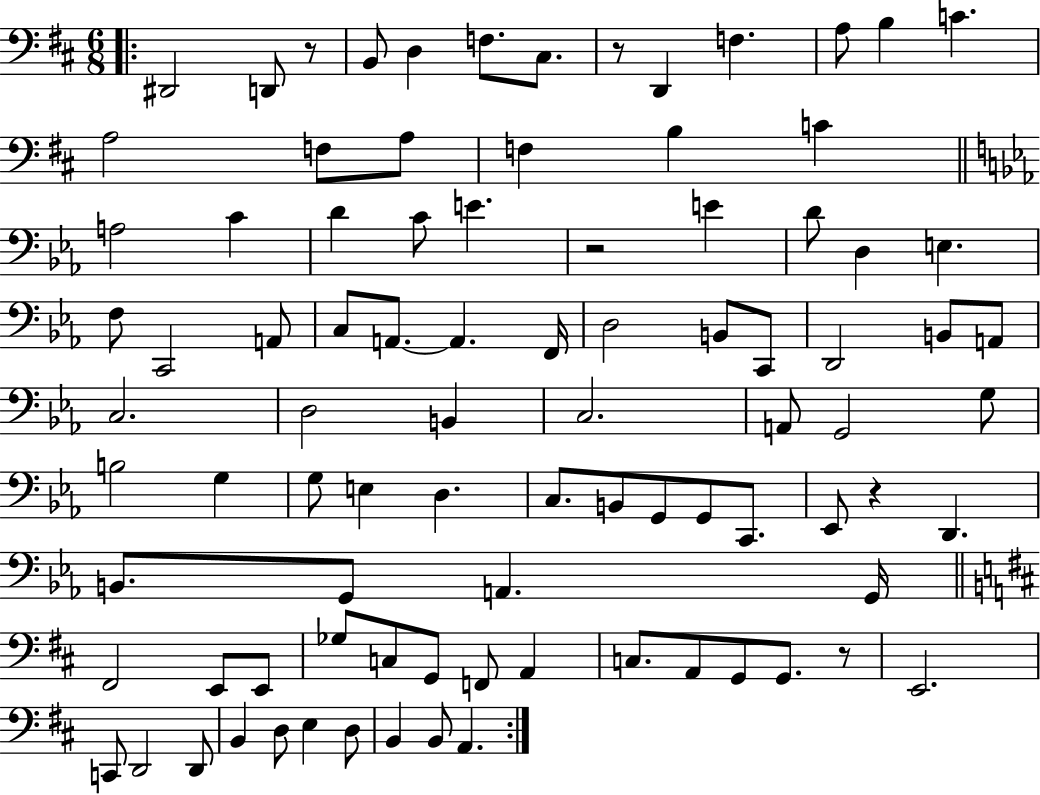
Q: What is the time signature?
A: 6/8